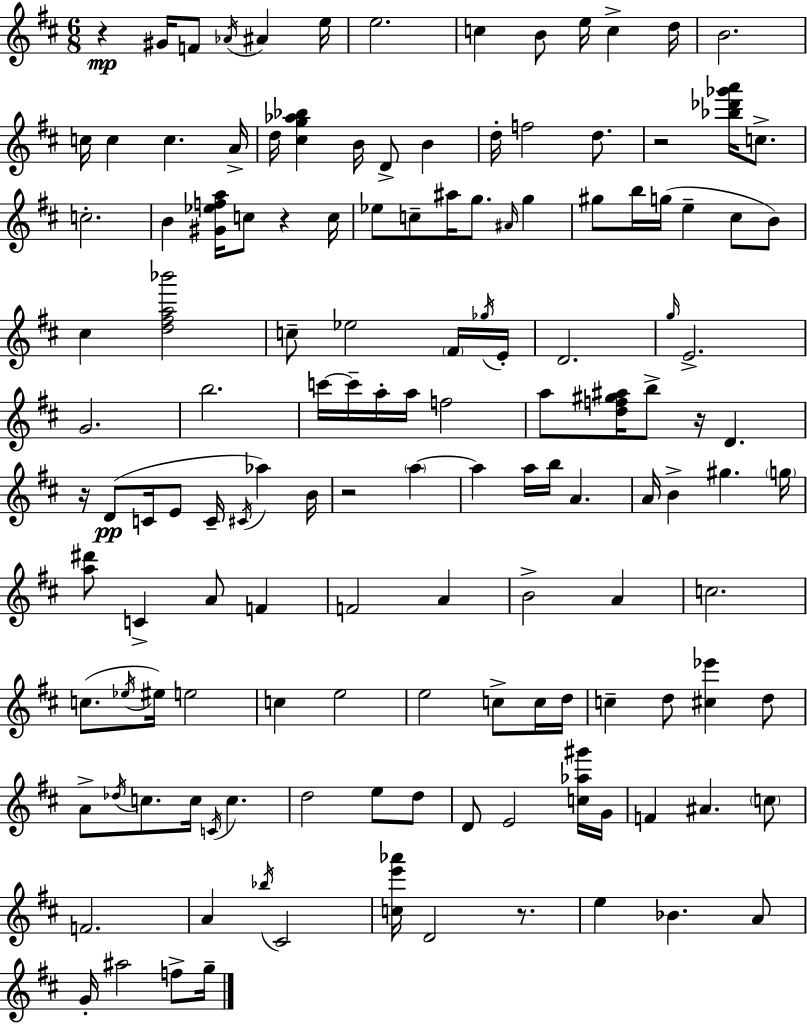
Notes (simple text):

R/q G#4/s F4/e {Ab4/s} A#4/q E5/s E5/h. C5/q B4/e E5/s C5/q D5/s B4/h. C5/s C5/q C5/q. A4/s D5/s [C#5,G5,Ab5,Bb5]/q B4/s D4/e B4/q D5/s F5/h D5/e. R/h [Bb5,Db6,Gb6,A6]/s C5/e. C5/h. B4/q [G#4,Eb5,F5,A5]/s C5/e R/q C5/s Eb5/e C5/e A#5/s G5/e. {A#4/s} G5/q G#5/e B5/s G5/s E5/q C#5/e B4/e C#5/q [D5,F#5,A5,Bb6]/h C5/e Eb5/h F#4/s {Gb5/s} E4/s D4/h. {G5/s} E4/h. G4/h. B5/h. C6/s C6/s A5/s A5/s F5/h A5/e [D5,F5,G#5,A#5]/s B5/e R/s D4/q. R/s D4/e C4/s E4/e C4/s {C#4/s} Ab5/q B4/s R/h A5/q A5/q A5/s B5/s A4/q. A4/s B4/q G#5/q. G5/s [A5,D#6]/e C4/q A4/e F4/q F4/h A4/q B4/h A4/q C5/h. C5/e. {Eb5/s} E#5/s E5/h C5/q E5/h E5/h C5/e C5/s D5/s C5/q D5/e [C#5,Eb6]/q D5/e A4/e {Db5/s} C5/e. C5/s {C4/s} C5/q. D5/h E5/e D5/e D4/e E4/h [C5,Ab5,G#6]/s G4/s F4/q A#4/q. C5/e F4/h. A4/q {Bb5/s} C#4/h [C5,E6,Ab6]/s D4/h R/e. E5/q Bb4/q. A4/e G4/s A#5/h F5/e G5/s